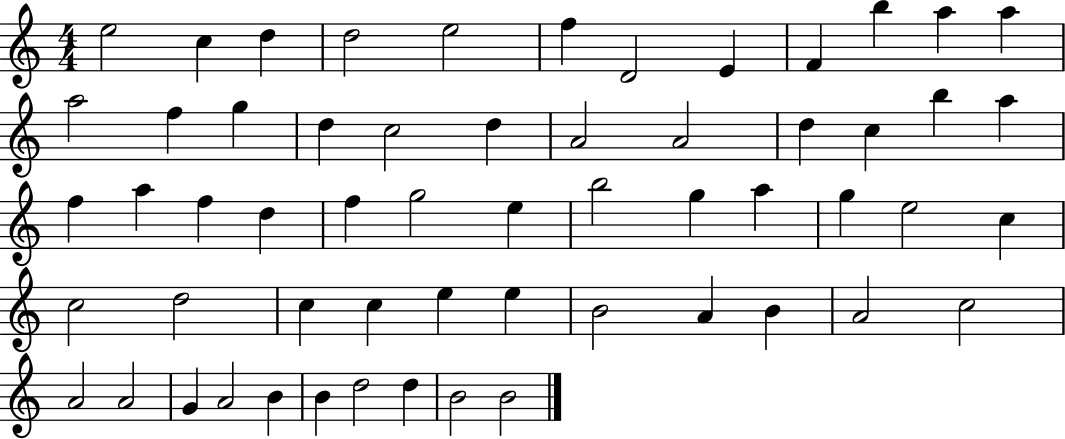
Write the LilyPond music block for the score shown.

{
  \clef treble
  \numericTimeSignature
  \time 4/4
  \key c \major
  e''2 c''4 d''4 | d''2 e''2 | f''4 d'2 e'4 | f'4 b''4 a''4 a''4 | \break a''2 f''4 g''4 | d''4 c''2 d''4 | a'2 a'2 | d''4 c''4 b''4 a''4 | \break f''4 a''4 f''4 d''4 | f''4 g''2 e''4 | b''2 g''4 a''4 | g''4 e''2 c''4 | \break c''2 d''2 | c''4 c''4 e''4 e''4 | b'2 a'4 b'4 | a'2 c''2 | \break a'2 a'2 | g'4 a'2 b'4 | b'4 d''2 d''4 | b'2 b'2 | \break \bar "|."
}